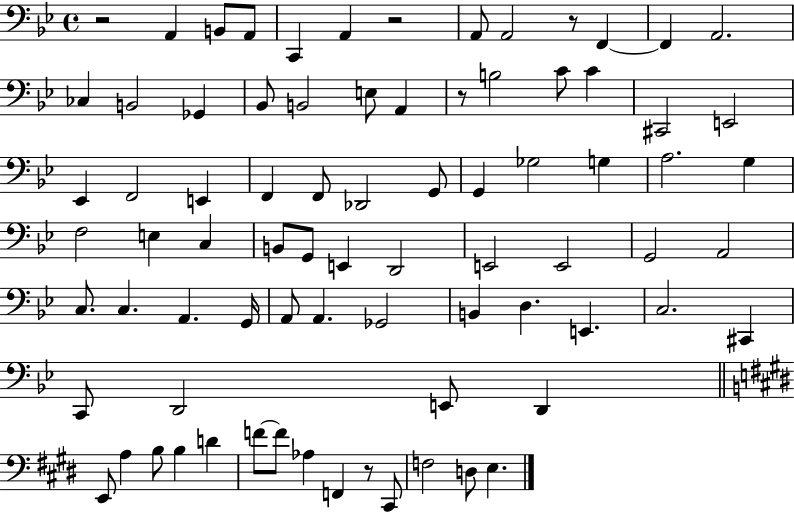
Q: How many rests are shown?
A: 5